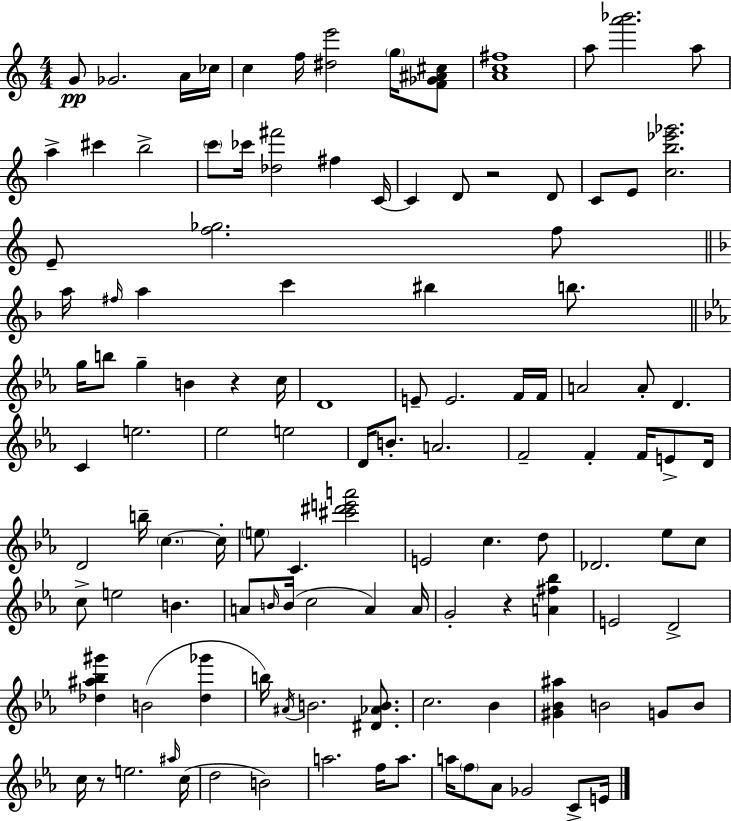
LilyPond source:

{
  \clef treble
  \numericTimeSignature
  \time 4/4
  \key a \minor
  g'8\pp ges'2. a'16 ces''16 | c''4 f''16 <dis'' e'''>2 \parenthesize g''16 <f' ges' ais' cis''>8 | <a' c'' fis''>1 | a''8 <a''' bes'''>2. a''8 | \break a''4-> cis'''4 b''2-> | \parenthesize c'''8 ces'''16 <des'' fis'''>2 fis''4 c'16~ | c'4 d'8 r2 d'8 | c'8 e'8 <c'' b'' ees''' ges'''>2. | \break e'8-- <f'' ges''>2. f''8 | \bar "||" \break \key f \major a''16 \grace { fis''16 } a''4 c'''4 bis''4 b''8. | \bar "||" \break \key c \minor g''16 b''8 g''4-- b'4 r4 c''16 | d'1 | e'8-- e'2. f'16 f'16 | a'2 a'8-. d'4. | \break c'4 e''2. | ees''2 e''2 | d'16 b'8.-. a'2. | f'2-- f'4-. f'16 e'8-> d'16 | \break d'2 b''16-- \parenthesize c''4.~ c''16-. | \parenthesize e''8 c'4. <cis''' dis''' e''' a'''>2 | e'2 c''4. d''8 | des'2. ees''8 c''8 | \break c''8-> e''2 b'4. | a'8 \grace { b'16 }( b'16 c''2 a'4) a'16 | g'2-. r4 <a' fis'' bes''>4 | e'2 d'2-> | \break <des'' ais'' bes'' gis'''>4 b'2( <des'' ges'''>4 | b''16) \acciaccatura { ais'16 } b'2. <dis' aes' b'>8. | c''2. bes'4 | <gis' bes' ais''>4 b'2 g'8 b'8 | \break c''16 r8 e''2. \grace { ais''16 }( c''16 | d''2 b'2) | a''2. f''16 a''8. | a''16 \parenthesize f''8 aes'8 ges'2 c'8-> e'16 | \break \bar "|."
}